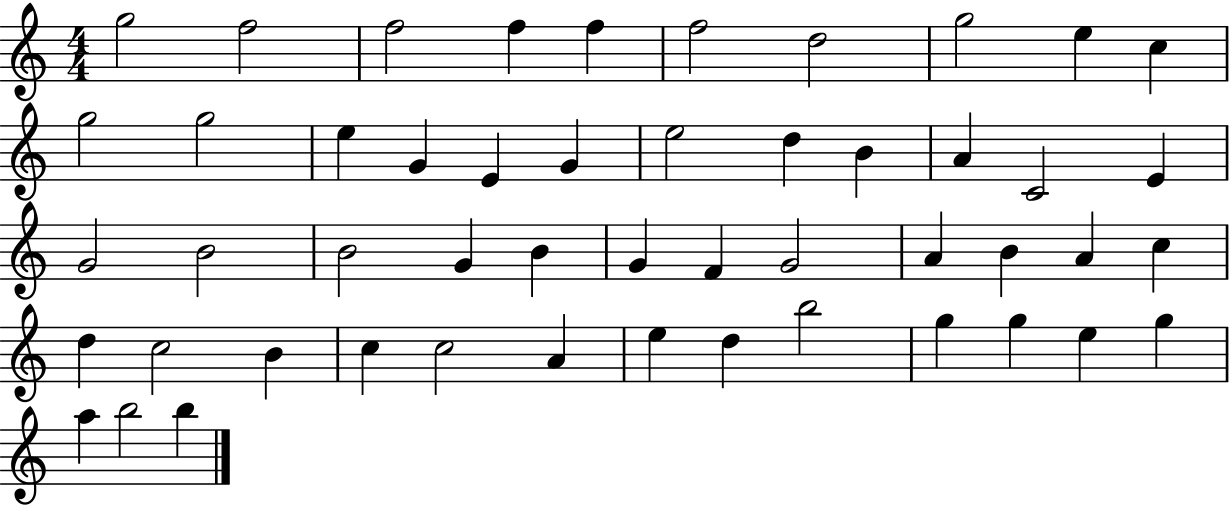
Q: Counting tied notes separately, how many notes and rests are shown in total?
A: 50